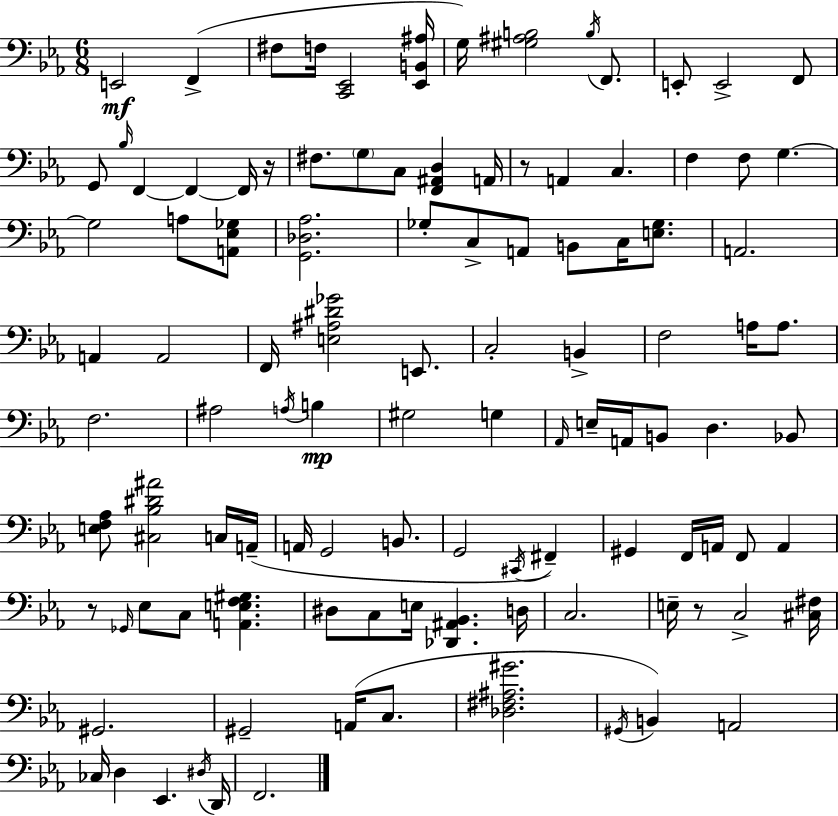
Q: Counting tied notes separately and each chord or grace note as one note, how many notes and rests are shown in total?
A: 107